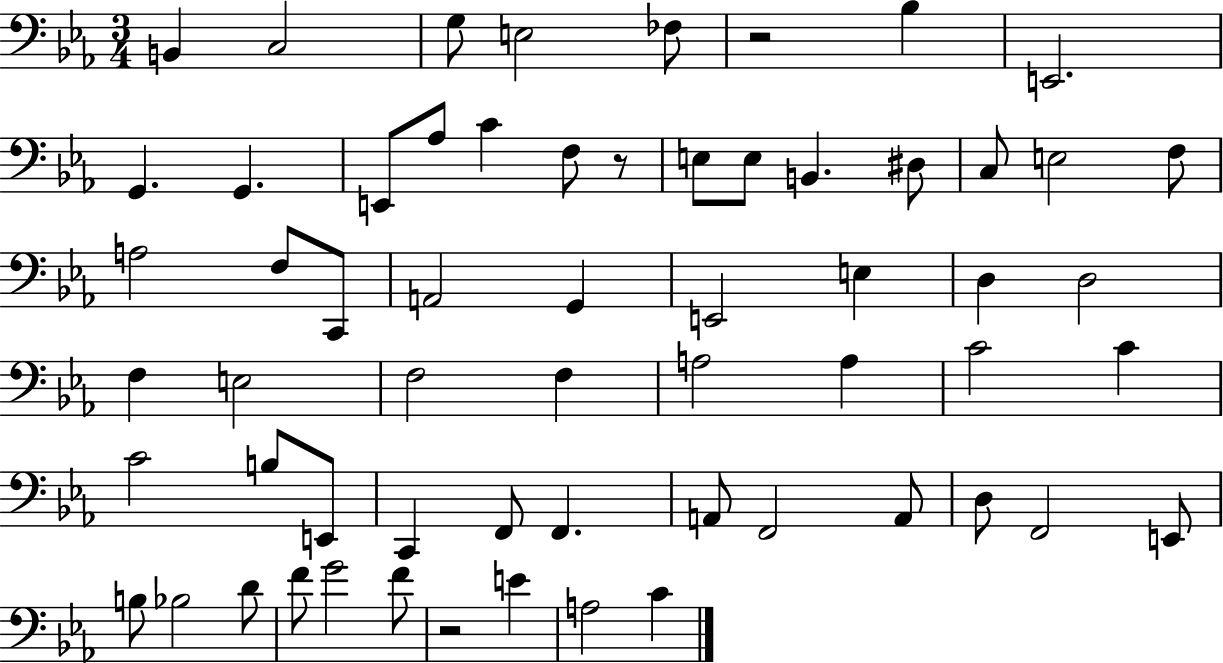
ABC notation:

X:1
T:
M:3/4
L:1/8
K:Eb clef=bass
=B,,2 C,4 | G, =E,4 _F, | z4 B,2 | =E,,6 |
G,,3 G,,3 | =E,, A, C2 F, z | =E, =E, =B,,3 ^D, | C, =E,4 F, |
=A,4 F, C,, | =A,,4 G,,2 | =E,,4 =E,2 | D,2 D,4 |
F,2 =E,4 | F,4 F,2 | =A,4 =A,2 | C4 C2 |
C4 =B, =E,, | C,,2 F,, F,,3 | =A,, F,,4 =A,, | D, F,,4 =E,, |
=B, _B,4 D | F G4 F | z4 =E2 | =A,4 C2 |]